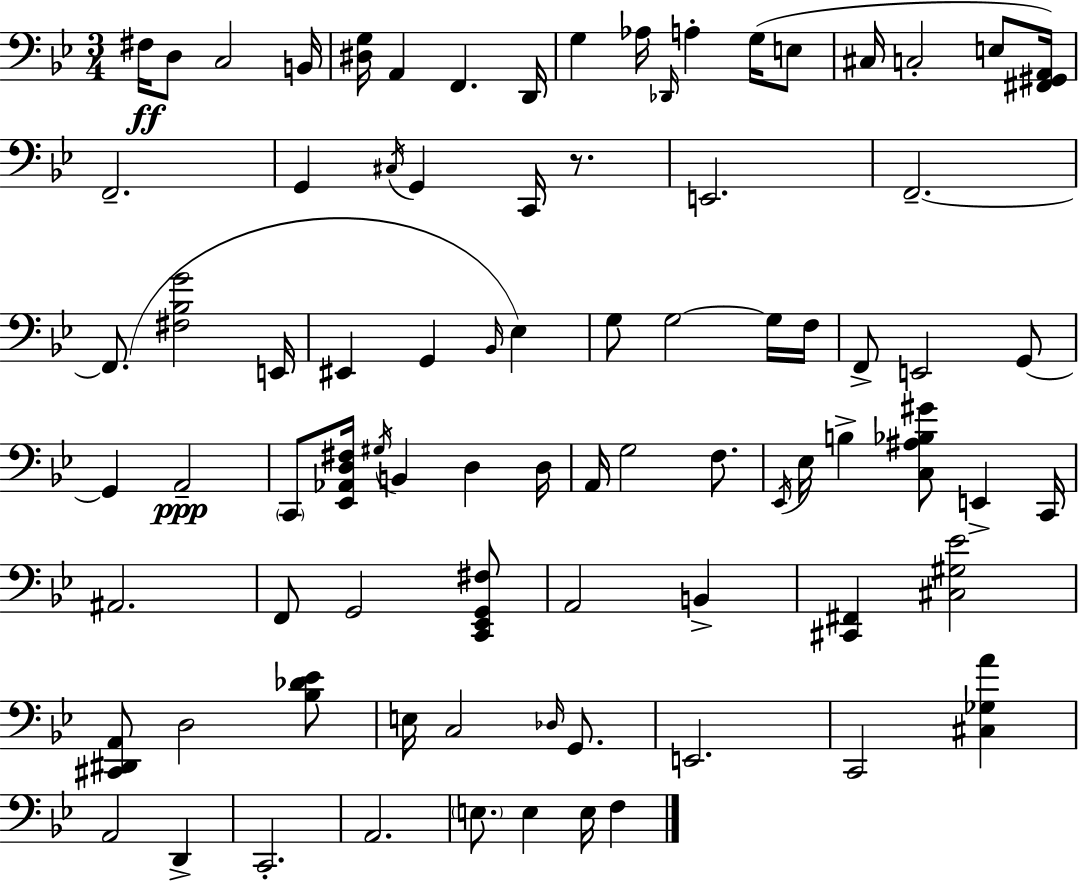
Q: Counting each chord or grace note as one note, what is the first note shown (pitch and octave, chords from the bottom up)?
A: F#3